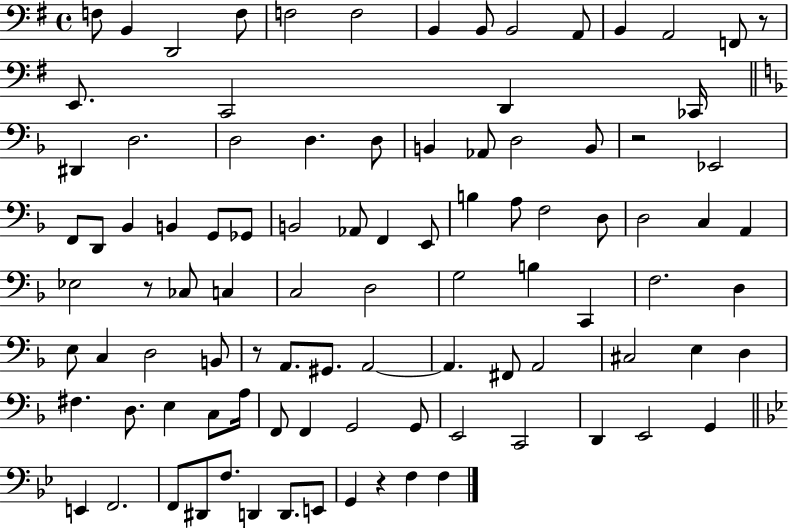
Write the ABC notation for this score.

X:1
T:
M:C
L:1/8
K:G clef=bass
=F, B,,2 D,,4 =F, | =F,4 =F,4 | B,,2 B,, B,,4 A,, | B,,2 A,,4 =F,, z |
E,,3/2 C,,4 D,,2 _C,,/2 ||
K:Dm clef=bass
^D,,2 =D,6 | D,4 D,3 D, | =B,,2 _A,, D,4 =B,, | z4 _E,,4 |
F,, D,, B,,2 =B,,2 G,, _G,, | =B,,4 _A,, F,,2 E,, | =B,2 A, F,4 D, | D,4 C,2 A,,2 |
_E,4 z _C, =C,2 | C,4 D,4 | G,4 =B,2 C,,2 | F,6 D,2 |
E, C,2 D,4 =B,, | z A,,3/2 ^G,,3/2 A,,4- | A,,3 ^F,, A,,4 | ^C,4 E,2 D,2 |
^F,3 D,3/2 E,2 C, A,/2 | F,, F,,2 G,,4 G,, | E,,4 C,,4 | D,,2 E,,4 G,,2 ||
K:Bb clef=bass
=E,,2 F,,6 | F,, ^D,, F,3/2 =D,,2 =D,,3/2 =E,, | G,,2 z2 F,2 F,2 |]